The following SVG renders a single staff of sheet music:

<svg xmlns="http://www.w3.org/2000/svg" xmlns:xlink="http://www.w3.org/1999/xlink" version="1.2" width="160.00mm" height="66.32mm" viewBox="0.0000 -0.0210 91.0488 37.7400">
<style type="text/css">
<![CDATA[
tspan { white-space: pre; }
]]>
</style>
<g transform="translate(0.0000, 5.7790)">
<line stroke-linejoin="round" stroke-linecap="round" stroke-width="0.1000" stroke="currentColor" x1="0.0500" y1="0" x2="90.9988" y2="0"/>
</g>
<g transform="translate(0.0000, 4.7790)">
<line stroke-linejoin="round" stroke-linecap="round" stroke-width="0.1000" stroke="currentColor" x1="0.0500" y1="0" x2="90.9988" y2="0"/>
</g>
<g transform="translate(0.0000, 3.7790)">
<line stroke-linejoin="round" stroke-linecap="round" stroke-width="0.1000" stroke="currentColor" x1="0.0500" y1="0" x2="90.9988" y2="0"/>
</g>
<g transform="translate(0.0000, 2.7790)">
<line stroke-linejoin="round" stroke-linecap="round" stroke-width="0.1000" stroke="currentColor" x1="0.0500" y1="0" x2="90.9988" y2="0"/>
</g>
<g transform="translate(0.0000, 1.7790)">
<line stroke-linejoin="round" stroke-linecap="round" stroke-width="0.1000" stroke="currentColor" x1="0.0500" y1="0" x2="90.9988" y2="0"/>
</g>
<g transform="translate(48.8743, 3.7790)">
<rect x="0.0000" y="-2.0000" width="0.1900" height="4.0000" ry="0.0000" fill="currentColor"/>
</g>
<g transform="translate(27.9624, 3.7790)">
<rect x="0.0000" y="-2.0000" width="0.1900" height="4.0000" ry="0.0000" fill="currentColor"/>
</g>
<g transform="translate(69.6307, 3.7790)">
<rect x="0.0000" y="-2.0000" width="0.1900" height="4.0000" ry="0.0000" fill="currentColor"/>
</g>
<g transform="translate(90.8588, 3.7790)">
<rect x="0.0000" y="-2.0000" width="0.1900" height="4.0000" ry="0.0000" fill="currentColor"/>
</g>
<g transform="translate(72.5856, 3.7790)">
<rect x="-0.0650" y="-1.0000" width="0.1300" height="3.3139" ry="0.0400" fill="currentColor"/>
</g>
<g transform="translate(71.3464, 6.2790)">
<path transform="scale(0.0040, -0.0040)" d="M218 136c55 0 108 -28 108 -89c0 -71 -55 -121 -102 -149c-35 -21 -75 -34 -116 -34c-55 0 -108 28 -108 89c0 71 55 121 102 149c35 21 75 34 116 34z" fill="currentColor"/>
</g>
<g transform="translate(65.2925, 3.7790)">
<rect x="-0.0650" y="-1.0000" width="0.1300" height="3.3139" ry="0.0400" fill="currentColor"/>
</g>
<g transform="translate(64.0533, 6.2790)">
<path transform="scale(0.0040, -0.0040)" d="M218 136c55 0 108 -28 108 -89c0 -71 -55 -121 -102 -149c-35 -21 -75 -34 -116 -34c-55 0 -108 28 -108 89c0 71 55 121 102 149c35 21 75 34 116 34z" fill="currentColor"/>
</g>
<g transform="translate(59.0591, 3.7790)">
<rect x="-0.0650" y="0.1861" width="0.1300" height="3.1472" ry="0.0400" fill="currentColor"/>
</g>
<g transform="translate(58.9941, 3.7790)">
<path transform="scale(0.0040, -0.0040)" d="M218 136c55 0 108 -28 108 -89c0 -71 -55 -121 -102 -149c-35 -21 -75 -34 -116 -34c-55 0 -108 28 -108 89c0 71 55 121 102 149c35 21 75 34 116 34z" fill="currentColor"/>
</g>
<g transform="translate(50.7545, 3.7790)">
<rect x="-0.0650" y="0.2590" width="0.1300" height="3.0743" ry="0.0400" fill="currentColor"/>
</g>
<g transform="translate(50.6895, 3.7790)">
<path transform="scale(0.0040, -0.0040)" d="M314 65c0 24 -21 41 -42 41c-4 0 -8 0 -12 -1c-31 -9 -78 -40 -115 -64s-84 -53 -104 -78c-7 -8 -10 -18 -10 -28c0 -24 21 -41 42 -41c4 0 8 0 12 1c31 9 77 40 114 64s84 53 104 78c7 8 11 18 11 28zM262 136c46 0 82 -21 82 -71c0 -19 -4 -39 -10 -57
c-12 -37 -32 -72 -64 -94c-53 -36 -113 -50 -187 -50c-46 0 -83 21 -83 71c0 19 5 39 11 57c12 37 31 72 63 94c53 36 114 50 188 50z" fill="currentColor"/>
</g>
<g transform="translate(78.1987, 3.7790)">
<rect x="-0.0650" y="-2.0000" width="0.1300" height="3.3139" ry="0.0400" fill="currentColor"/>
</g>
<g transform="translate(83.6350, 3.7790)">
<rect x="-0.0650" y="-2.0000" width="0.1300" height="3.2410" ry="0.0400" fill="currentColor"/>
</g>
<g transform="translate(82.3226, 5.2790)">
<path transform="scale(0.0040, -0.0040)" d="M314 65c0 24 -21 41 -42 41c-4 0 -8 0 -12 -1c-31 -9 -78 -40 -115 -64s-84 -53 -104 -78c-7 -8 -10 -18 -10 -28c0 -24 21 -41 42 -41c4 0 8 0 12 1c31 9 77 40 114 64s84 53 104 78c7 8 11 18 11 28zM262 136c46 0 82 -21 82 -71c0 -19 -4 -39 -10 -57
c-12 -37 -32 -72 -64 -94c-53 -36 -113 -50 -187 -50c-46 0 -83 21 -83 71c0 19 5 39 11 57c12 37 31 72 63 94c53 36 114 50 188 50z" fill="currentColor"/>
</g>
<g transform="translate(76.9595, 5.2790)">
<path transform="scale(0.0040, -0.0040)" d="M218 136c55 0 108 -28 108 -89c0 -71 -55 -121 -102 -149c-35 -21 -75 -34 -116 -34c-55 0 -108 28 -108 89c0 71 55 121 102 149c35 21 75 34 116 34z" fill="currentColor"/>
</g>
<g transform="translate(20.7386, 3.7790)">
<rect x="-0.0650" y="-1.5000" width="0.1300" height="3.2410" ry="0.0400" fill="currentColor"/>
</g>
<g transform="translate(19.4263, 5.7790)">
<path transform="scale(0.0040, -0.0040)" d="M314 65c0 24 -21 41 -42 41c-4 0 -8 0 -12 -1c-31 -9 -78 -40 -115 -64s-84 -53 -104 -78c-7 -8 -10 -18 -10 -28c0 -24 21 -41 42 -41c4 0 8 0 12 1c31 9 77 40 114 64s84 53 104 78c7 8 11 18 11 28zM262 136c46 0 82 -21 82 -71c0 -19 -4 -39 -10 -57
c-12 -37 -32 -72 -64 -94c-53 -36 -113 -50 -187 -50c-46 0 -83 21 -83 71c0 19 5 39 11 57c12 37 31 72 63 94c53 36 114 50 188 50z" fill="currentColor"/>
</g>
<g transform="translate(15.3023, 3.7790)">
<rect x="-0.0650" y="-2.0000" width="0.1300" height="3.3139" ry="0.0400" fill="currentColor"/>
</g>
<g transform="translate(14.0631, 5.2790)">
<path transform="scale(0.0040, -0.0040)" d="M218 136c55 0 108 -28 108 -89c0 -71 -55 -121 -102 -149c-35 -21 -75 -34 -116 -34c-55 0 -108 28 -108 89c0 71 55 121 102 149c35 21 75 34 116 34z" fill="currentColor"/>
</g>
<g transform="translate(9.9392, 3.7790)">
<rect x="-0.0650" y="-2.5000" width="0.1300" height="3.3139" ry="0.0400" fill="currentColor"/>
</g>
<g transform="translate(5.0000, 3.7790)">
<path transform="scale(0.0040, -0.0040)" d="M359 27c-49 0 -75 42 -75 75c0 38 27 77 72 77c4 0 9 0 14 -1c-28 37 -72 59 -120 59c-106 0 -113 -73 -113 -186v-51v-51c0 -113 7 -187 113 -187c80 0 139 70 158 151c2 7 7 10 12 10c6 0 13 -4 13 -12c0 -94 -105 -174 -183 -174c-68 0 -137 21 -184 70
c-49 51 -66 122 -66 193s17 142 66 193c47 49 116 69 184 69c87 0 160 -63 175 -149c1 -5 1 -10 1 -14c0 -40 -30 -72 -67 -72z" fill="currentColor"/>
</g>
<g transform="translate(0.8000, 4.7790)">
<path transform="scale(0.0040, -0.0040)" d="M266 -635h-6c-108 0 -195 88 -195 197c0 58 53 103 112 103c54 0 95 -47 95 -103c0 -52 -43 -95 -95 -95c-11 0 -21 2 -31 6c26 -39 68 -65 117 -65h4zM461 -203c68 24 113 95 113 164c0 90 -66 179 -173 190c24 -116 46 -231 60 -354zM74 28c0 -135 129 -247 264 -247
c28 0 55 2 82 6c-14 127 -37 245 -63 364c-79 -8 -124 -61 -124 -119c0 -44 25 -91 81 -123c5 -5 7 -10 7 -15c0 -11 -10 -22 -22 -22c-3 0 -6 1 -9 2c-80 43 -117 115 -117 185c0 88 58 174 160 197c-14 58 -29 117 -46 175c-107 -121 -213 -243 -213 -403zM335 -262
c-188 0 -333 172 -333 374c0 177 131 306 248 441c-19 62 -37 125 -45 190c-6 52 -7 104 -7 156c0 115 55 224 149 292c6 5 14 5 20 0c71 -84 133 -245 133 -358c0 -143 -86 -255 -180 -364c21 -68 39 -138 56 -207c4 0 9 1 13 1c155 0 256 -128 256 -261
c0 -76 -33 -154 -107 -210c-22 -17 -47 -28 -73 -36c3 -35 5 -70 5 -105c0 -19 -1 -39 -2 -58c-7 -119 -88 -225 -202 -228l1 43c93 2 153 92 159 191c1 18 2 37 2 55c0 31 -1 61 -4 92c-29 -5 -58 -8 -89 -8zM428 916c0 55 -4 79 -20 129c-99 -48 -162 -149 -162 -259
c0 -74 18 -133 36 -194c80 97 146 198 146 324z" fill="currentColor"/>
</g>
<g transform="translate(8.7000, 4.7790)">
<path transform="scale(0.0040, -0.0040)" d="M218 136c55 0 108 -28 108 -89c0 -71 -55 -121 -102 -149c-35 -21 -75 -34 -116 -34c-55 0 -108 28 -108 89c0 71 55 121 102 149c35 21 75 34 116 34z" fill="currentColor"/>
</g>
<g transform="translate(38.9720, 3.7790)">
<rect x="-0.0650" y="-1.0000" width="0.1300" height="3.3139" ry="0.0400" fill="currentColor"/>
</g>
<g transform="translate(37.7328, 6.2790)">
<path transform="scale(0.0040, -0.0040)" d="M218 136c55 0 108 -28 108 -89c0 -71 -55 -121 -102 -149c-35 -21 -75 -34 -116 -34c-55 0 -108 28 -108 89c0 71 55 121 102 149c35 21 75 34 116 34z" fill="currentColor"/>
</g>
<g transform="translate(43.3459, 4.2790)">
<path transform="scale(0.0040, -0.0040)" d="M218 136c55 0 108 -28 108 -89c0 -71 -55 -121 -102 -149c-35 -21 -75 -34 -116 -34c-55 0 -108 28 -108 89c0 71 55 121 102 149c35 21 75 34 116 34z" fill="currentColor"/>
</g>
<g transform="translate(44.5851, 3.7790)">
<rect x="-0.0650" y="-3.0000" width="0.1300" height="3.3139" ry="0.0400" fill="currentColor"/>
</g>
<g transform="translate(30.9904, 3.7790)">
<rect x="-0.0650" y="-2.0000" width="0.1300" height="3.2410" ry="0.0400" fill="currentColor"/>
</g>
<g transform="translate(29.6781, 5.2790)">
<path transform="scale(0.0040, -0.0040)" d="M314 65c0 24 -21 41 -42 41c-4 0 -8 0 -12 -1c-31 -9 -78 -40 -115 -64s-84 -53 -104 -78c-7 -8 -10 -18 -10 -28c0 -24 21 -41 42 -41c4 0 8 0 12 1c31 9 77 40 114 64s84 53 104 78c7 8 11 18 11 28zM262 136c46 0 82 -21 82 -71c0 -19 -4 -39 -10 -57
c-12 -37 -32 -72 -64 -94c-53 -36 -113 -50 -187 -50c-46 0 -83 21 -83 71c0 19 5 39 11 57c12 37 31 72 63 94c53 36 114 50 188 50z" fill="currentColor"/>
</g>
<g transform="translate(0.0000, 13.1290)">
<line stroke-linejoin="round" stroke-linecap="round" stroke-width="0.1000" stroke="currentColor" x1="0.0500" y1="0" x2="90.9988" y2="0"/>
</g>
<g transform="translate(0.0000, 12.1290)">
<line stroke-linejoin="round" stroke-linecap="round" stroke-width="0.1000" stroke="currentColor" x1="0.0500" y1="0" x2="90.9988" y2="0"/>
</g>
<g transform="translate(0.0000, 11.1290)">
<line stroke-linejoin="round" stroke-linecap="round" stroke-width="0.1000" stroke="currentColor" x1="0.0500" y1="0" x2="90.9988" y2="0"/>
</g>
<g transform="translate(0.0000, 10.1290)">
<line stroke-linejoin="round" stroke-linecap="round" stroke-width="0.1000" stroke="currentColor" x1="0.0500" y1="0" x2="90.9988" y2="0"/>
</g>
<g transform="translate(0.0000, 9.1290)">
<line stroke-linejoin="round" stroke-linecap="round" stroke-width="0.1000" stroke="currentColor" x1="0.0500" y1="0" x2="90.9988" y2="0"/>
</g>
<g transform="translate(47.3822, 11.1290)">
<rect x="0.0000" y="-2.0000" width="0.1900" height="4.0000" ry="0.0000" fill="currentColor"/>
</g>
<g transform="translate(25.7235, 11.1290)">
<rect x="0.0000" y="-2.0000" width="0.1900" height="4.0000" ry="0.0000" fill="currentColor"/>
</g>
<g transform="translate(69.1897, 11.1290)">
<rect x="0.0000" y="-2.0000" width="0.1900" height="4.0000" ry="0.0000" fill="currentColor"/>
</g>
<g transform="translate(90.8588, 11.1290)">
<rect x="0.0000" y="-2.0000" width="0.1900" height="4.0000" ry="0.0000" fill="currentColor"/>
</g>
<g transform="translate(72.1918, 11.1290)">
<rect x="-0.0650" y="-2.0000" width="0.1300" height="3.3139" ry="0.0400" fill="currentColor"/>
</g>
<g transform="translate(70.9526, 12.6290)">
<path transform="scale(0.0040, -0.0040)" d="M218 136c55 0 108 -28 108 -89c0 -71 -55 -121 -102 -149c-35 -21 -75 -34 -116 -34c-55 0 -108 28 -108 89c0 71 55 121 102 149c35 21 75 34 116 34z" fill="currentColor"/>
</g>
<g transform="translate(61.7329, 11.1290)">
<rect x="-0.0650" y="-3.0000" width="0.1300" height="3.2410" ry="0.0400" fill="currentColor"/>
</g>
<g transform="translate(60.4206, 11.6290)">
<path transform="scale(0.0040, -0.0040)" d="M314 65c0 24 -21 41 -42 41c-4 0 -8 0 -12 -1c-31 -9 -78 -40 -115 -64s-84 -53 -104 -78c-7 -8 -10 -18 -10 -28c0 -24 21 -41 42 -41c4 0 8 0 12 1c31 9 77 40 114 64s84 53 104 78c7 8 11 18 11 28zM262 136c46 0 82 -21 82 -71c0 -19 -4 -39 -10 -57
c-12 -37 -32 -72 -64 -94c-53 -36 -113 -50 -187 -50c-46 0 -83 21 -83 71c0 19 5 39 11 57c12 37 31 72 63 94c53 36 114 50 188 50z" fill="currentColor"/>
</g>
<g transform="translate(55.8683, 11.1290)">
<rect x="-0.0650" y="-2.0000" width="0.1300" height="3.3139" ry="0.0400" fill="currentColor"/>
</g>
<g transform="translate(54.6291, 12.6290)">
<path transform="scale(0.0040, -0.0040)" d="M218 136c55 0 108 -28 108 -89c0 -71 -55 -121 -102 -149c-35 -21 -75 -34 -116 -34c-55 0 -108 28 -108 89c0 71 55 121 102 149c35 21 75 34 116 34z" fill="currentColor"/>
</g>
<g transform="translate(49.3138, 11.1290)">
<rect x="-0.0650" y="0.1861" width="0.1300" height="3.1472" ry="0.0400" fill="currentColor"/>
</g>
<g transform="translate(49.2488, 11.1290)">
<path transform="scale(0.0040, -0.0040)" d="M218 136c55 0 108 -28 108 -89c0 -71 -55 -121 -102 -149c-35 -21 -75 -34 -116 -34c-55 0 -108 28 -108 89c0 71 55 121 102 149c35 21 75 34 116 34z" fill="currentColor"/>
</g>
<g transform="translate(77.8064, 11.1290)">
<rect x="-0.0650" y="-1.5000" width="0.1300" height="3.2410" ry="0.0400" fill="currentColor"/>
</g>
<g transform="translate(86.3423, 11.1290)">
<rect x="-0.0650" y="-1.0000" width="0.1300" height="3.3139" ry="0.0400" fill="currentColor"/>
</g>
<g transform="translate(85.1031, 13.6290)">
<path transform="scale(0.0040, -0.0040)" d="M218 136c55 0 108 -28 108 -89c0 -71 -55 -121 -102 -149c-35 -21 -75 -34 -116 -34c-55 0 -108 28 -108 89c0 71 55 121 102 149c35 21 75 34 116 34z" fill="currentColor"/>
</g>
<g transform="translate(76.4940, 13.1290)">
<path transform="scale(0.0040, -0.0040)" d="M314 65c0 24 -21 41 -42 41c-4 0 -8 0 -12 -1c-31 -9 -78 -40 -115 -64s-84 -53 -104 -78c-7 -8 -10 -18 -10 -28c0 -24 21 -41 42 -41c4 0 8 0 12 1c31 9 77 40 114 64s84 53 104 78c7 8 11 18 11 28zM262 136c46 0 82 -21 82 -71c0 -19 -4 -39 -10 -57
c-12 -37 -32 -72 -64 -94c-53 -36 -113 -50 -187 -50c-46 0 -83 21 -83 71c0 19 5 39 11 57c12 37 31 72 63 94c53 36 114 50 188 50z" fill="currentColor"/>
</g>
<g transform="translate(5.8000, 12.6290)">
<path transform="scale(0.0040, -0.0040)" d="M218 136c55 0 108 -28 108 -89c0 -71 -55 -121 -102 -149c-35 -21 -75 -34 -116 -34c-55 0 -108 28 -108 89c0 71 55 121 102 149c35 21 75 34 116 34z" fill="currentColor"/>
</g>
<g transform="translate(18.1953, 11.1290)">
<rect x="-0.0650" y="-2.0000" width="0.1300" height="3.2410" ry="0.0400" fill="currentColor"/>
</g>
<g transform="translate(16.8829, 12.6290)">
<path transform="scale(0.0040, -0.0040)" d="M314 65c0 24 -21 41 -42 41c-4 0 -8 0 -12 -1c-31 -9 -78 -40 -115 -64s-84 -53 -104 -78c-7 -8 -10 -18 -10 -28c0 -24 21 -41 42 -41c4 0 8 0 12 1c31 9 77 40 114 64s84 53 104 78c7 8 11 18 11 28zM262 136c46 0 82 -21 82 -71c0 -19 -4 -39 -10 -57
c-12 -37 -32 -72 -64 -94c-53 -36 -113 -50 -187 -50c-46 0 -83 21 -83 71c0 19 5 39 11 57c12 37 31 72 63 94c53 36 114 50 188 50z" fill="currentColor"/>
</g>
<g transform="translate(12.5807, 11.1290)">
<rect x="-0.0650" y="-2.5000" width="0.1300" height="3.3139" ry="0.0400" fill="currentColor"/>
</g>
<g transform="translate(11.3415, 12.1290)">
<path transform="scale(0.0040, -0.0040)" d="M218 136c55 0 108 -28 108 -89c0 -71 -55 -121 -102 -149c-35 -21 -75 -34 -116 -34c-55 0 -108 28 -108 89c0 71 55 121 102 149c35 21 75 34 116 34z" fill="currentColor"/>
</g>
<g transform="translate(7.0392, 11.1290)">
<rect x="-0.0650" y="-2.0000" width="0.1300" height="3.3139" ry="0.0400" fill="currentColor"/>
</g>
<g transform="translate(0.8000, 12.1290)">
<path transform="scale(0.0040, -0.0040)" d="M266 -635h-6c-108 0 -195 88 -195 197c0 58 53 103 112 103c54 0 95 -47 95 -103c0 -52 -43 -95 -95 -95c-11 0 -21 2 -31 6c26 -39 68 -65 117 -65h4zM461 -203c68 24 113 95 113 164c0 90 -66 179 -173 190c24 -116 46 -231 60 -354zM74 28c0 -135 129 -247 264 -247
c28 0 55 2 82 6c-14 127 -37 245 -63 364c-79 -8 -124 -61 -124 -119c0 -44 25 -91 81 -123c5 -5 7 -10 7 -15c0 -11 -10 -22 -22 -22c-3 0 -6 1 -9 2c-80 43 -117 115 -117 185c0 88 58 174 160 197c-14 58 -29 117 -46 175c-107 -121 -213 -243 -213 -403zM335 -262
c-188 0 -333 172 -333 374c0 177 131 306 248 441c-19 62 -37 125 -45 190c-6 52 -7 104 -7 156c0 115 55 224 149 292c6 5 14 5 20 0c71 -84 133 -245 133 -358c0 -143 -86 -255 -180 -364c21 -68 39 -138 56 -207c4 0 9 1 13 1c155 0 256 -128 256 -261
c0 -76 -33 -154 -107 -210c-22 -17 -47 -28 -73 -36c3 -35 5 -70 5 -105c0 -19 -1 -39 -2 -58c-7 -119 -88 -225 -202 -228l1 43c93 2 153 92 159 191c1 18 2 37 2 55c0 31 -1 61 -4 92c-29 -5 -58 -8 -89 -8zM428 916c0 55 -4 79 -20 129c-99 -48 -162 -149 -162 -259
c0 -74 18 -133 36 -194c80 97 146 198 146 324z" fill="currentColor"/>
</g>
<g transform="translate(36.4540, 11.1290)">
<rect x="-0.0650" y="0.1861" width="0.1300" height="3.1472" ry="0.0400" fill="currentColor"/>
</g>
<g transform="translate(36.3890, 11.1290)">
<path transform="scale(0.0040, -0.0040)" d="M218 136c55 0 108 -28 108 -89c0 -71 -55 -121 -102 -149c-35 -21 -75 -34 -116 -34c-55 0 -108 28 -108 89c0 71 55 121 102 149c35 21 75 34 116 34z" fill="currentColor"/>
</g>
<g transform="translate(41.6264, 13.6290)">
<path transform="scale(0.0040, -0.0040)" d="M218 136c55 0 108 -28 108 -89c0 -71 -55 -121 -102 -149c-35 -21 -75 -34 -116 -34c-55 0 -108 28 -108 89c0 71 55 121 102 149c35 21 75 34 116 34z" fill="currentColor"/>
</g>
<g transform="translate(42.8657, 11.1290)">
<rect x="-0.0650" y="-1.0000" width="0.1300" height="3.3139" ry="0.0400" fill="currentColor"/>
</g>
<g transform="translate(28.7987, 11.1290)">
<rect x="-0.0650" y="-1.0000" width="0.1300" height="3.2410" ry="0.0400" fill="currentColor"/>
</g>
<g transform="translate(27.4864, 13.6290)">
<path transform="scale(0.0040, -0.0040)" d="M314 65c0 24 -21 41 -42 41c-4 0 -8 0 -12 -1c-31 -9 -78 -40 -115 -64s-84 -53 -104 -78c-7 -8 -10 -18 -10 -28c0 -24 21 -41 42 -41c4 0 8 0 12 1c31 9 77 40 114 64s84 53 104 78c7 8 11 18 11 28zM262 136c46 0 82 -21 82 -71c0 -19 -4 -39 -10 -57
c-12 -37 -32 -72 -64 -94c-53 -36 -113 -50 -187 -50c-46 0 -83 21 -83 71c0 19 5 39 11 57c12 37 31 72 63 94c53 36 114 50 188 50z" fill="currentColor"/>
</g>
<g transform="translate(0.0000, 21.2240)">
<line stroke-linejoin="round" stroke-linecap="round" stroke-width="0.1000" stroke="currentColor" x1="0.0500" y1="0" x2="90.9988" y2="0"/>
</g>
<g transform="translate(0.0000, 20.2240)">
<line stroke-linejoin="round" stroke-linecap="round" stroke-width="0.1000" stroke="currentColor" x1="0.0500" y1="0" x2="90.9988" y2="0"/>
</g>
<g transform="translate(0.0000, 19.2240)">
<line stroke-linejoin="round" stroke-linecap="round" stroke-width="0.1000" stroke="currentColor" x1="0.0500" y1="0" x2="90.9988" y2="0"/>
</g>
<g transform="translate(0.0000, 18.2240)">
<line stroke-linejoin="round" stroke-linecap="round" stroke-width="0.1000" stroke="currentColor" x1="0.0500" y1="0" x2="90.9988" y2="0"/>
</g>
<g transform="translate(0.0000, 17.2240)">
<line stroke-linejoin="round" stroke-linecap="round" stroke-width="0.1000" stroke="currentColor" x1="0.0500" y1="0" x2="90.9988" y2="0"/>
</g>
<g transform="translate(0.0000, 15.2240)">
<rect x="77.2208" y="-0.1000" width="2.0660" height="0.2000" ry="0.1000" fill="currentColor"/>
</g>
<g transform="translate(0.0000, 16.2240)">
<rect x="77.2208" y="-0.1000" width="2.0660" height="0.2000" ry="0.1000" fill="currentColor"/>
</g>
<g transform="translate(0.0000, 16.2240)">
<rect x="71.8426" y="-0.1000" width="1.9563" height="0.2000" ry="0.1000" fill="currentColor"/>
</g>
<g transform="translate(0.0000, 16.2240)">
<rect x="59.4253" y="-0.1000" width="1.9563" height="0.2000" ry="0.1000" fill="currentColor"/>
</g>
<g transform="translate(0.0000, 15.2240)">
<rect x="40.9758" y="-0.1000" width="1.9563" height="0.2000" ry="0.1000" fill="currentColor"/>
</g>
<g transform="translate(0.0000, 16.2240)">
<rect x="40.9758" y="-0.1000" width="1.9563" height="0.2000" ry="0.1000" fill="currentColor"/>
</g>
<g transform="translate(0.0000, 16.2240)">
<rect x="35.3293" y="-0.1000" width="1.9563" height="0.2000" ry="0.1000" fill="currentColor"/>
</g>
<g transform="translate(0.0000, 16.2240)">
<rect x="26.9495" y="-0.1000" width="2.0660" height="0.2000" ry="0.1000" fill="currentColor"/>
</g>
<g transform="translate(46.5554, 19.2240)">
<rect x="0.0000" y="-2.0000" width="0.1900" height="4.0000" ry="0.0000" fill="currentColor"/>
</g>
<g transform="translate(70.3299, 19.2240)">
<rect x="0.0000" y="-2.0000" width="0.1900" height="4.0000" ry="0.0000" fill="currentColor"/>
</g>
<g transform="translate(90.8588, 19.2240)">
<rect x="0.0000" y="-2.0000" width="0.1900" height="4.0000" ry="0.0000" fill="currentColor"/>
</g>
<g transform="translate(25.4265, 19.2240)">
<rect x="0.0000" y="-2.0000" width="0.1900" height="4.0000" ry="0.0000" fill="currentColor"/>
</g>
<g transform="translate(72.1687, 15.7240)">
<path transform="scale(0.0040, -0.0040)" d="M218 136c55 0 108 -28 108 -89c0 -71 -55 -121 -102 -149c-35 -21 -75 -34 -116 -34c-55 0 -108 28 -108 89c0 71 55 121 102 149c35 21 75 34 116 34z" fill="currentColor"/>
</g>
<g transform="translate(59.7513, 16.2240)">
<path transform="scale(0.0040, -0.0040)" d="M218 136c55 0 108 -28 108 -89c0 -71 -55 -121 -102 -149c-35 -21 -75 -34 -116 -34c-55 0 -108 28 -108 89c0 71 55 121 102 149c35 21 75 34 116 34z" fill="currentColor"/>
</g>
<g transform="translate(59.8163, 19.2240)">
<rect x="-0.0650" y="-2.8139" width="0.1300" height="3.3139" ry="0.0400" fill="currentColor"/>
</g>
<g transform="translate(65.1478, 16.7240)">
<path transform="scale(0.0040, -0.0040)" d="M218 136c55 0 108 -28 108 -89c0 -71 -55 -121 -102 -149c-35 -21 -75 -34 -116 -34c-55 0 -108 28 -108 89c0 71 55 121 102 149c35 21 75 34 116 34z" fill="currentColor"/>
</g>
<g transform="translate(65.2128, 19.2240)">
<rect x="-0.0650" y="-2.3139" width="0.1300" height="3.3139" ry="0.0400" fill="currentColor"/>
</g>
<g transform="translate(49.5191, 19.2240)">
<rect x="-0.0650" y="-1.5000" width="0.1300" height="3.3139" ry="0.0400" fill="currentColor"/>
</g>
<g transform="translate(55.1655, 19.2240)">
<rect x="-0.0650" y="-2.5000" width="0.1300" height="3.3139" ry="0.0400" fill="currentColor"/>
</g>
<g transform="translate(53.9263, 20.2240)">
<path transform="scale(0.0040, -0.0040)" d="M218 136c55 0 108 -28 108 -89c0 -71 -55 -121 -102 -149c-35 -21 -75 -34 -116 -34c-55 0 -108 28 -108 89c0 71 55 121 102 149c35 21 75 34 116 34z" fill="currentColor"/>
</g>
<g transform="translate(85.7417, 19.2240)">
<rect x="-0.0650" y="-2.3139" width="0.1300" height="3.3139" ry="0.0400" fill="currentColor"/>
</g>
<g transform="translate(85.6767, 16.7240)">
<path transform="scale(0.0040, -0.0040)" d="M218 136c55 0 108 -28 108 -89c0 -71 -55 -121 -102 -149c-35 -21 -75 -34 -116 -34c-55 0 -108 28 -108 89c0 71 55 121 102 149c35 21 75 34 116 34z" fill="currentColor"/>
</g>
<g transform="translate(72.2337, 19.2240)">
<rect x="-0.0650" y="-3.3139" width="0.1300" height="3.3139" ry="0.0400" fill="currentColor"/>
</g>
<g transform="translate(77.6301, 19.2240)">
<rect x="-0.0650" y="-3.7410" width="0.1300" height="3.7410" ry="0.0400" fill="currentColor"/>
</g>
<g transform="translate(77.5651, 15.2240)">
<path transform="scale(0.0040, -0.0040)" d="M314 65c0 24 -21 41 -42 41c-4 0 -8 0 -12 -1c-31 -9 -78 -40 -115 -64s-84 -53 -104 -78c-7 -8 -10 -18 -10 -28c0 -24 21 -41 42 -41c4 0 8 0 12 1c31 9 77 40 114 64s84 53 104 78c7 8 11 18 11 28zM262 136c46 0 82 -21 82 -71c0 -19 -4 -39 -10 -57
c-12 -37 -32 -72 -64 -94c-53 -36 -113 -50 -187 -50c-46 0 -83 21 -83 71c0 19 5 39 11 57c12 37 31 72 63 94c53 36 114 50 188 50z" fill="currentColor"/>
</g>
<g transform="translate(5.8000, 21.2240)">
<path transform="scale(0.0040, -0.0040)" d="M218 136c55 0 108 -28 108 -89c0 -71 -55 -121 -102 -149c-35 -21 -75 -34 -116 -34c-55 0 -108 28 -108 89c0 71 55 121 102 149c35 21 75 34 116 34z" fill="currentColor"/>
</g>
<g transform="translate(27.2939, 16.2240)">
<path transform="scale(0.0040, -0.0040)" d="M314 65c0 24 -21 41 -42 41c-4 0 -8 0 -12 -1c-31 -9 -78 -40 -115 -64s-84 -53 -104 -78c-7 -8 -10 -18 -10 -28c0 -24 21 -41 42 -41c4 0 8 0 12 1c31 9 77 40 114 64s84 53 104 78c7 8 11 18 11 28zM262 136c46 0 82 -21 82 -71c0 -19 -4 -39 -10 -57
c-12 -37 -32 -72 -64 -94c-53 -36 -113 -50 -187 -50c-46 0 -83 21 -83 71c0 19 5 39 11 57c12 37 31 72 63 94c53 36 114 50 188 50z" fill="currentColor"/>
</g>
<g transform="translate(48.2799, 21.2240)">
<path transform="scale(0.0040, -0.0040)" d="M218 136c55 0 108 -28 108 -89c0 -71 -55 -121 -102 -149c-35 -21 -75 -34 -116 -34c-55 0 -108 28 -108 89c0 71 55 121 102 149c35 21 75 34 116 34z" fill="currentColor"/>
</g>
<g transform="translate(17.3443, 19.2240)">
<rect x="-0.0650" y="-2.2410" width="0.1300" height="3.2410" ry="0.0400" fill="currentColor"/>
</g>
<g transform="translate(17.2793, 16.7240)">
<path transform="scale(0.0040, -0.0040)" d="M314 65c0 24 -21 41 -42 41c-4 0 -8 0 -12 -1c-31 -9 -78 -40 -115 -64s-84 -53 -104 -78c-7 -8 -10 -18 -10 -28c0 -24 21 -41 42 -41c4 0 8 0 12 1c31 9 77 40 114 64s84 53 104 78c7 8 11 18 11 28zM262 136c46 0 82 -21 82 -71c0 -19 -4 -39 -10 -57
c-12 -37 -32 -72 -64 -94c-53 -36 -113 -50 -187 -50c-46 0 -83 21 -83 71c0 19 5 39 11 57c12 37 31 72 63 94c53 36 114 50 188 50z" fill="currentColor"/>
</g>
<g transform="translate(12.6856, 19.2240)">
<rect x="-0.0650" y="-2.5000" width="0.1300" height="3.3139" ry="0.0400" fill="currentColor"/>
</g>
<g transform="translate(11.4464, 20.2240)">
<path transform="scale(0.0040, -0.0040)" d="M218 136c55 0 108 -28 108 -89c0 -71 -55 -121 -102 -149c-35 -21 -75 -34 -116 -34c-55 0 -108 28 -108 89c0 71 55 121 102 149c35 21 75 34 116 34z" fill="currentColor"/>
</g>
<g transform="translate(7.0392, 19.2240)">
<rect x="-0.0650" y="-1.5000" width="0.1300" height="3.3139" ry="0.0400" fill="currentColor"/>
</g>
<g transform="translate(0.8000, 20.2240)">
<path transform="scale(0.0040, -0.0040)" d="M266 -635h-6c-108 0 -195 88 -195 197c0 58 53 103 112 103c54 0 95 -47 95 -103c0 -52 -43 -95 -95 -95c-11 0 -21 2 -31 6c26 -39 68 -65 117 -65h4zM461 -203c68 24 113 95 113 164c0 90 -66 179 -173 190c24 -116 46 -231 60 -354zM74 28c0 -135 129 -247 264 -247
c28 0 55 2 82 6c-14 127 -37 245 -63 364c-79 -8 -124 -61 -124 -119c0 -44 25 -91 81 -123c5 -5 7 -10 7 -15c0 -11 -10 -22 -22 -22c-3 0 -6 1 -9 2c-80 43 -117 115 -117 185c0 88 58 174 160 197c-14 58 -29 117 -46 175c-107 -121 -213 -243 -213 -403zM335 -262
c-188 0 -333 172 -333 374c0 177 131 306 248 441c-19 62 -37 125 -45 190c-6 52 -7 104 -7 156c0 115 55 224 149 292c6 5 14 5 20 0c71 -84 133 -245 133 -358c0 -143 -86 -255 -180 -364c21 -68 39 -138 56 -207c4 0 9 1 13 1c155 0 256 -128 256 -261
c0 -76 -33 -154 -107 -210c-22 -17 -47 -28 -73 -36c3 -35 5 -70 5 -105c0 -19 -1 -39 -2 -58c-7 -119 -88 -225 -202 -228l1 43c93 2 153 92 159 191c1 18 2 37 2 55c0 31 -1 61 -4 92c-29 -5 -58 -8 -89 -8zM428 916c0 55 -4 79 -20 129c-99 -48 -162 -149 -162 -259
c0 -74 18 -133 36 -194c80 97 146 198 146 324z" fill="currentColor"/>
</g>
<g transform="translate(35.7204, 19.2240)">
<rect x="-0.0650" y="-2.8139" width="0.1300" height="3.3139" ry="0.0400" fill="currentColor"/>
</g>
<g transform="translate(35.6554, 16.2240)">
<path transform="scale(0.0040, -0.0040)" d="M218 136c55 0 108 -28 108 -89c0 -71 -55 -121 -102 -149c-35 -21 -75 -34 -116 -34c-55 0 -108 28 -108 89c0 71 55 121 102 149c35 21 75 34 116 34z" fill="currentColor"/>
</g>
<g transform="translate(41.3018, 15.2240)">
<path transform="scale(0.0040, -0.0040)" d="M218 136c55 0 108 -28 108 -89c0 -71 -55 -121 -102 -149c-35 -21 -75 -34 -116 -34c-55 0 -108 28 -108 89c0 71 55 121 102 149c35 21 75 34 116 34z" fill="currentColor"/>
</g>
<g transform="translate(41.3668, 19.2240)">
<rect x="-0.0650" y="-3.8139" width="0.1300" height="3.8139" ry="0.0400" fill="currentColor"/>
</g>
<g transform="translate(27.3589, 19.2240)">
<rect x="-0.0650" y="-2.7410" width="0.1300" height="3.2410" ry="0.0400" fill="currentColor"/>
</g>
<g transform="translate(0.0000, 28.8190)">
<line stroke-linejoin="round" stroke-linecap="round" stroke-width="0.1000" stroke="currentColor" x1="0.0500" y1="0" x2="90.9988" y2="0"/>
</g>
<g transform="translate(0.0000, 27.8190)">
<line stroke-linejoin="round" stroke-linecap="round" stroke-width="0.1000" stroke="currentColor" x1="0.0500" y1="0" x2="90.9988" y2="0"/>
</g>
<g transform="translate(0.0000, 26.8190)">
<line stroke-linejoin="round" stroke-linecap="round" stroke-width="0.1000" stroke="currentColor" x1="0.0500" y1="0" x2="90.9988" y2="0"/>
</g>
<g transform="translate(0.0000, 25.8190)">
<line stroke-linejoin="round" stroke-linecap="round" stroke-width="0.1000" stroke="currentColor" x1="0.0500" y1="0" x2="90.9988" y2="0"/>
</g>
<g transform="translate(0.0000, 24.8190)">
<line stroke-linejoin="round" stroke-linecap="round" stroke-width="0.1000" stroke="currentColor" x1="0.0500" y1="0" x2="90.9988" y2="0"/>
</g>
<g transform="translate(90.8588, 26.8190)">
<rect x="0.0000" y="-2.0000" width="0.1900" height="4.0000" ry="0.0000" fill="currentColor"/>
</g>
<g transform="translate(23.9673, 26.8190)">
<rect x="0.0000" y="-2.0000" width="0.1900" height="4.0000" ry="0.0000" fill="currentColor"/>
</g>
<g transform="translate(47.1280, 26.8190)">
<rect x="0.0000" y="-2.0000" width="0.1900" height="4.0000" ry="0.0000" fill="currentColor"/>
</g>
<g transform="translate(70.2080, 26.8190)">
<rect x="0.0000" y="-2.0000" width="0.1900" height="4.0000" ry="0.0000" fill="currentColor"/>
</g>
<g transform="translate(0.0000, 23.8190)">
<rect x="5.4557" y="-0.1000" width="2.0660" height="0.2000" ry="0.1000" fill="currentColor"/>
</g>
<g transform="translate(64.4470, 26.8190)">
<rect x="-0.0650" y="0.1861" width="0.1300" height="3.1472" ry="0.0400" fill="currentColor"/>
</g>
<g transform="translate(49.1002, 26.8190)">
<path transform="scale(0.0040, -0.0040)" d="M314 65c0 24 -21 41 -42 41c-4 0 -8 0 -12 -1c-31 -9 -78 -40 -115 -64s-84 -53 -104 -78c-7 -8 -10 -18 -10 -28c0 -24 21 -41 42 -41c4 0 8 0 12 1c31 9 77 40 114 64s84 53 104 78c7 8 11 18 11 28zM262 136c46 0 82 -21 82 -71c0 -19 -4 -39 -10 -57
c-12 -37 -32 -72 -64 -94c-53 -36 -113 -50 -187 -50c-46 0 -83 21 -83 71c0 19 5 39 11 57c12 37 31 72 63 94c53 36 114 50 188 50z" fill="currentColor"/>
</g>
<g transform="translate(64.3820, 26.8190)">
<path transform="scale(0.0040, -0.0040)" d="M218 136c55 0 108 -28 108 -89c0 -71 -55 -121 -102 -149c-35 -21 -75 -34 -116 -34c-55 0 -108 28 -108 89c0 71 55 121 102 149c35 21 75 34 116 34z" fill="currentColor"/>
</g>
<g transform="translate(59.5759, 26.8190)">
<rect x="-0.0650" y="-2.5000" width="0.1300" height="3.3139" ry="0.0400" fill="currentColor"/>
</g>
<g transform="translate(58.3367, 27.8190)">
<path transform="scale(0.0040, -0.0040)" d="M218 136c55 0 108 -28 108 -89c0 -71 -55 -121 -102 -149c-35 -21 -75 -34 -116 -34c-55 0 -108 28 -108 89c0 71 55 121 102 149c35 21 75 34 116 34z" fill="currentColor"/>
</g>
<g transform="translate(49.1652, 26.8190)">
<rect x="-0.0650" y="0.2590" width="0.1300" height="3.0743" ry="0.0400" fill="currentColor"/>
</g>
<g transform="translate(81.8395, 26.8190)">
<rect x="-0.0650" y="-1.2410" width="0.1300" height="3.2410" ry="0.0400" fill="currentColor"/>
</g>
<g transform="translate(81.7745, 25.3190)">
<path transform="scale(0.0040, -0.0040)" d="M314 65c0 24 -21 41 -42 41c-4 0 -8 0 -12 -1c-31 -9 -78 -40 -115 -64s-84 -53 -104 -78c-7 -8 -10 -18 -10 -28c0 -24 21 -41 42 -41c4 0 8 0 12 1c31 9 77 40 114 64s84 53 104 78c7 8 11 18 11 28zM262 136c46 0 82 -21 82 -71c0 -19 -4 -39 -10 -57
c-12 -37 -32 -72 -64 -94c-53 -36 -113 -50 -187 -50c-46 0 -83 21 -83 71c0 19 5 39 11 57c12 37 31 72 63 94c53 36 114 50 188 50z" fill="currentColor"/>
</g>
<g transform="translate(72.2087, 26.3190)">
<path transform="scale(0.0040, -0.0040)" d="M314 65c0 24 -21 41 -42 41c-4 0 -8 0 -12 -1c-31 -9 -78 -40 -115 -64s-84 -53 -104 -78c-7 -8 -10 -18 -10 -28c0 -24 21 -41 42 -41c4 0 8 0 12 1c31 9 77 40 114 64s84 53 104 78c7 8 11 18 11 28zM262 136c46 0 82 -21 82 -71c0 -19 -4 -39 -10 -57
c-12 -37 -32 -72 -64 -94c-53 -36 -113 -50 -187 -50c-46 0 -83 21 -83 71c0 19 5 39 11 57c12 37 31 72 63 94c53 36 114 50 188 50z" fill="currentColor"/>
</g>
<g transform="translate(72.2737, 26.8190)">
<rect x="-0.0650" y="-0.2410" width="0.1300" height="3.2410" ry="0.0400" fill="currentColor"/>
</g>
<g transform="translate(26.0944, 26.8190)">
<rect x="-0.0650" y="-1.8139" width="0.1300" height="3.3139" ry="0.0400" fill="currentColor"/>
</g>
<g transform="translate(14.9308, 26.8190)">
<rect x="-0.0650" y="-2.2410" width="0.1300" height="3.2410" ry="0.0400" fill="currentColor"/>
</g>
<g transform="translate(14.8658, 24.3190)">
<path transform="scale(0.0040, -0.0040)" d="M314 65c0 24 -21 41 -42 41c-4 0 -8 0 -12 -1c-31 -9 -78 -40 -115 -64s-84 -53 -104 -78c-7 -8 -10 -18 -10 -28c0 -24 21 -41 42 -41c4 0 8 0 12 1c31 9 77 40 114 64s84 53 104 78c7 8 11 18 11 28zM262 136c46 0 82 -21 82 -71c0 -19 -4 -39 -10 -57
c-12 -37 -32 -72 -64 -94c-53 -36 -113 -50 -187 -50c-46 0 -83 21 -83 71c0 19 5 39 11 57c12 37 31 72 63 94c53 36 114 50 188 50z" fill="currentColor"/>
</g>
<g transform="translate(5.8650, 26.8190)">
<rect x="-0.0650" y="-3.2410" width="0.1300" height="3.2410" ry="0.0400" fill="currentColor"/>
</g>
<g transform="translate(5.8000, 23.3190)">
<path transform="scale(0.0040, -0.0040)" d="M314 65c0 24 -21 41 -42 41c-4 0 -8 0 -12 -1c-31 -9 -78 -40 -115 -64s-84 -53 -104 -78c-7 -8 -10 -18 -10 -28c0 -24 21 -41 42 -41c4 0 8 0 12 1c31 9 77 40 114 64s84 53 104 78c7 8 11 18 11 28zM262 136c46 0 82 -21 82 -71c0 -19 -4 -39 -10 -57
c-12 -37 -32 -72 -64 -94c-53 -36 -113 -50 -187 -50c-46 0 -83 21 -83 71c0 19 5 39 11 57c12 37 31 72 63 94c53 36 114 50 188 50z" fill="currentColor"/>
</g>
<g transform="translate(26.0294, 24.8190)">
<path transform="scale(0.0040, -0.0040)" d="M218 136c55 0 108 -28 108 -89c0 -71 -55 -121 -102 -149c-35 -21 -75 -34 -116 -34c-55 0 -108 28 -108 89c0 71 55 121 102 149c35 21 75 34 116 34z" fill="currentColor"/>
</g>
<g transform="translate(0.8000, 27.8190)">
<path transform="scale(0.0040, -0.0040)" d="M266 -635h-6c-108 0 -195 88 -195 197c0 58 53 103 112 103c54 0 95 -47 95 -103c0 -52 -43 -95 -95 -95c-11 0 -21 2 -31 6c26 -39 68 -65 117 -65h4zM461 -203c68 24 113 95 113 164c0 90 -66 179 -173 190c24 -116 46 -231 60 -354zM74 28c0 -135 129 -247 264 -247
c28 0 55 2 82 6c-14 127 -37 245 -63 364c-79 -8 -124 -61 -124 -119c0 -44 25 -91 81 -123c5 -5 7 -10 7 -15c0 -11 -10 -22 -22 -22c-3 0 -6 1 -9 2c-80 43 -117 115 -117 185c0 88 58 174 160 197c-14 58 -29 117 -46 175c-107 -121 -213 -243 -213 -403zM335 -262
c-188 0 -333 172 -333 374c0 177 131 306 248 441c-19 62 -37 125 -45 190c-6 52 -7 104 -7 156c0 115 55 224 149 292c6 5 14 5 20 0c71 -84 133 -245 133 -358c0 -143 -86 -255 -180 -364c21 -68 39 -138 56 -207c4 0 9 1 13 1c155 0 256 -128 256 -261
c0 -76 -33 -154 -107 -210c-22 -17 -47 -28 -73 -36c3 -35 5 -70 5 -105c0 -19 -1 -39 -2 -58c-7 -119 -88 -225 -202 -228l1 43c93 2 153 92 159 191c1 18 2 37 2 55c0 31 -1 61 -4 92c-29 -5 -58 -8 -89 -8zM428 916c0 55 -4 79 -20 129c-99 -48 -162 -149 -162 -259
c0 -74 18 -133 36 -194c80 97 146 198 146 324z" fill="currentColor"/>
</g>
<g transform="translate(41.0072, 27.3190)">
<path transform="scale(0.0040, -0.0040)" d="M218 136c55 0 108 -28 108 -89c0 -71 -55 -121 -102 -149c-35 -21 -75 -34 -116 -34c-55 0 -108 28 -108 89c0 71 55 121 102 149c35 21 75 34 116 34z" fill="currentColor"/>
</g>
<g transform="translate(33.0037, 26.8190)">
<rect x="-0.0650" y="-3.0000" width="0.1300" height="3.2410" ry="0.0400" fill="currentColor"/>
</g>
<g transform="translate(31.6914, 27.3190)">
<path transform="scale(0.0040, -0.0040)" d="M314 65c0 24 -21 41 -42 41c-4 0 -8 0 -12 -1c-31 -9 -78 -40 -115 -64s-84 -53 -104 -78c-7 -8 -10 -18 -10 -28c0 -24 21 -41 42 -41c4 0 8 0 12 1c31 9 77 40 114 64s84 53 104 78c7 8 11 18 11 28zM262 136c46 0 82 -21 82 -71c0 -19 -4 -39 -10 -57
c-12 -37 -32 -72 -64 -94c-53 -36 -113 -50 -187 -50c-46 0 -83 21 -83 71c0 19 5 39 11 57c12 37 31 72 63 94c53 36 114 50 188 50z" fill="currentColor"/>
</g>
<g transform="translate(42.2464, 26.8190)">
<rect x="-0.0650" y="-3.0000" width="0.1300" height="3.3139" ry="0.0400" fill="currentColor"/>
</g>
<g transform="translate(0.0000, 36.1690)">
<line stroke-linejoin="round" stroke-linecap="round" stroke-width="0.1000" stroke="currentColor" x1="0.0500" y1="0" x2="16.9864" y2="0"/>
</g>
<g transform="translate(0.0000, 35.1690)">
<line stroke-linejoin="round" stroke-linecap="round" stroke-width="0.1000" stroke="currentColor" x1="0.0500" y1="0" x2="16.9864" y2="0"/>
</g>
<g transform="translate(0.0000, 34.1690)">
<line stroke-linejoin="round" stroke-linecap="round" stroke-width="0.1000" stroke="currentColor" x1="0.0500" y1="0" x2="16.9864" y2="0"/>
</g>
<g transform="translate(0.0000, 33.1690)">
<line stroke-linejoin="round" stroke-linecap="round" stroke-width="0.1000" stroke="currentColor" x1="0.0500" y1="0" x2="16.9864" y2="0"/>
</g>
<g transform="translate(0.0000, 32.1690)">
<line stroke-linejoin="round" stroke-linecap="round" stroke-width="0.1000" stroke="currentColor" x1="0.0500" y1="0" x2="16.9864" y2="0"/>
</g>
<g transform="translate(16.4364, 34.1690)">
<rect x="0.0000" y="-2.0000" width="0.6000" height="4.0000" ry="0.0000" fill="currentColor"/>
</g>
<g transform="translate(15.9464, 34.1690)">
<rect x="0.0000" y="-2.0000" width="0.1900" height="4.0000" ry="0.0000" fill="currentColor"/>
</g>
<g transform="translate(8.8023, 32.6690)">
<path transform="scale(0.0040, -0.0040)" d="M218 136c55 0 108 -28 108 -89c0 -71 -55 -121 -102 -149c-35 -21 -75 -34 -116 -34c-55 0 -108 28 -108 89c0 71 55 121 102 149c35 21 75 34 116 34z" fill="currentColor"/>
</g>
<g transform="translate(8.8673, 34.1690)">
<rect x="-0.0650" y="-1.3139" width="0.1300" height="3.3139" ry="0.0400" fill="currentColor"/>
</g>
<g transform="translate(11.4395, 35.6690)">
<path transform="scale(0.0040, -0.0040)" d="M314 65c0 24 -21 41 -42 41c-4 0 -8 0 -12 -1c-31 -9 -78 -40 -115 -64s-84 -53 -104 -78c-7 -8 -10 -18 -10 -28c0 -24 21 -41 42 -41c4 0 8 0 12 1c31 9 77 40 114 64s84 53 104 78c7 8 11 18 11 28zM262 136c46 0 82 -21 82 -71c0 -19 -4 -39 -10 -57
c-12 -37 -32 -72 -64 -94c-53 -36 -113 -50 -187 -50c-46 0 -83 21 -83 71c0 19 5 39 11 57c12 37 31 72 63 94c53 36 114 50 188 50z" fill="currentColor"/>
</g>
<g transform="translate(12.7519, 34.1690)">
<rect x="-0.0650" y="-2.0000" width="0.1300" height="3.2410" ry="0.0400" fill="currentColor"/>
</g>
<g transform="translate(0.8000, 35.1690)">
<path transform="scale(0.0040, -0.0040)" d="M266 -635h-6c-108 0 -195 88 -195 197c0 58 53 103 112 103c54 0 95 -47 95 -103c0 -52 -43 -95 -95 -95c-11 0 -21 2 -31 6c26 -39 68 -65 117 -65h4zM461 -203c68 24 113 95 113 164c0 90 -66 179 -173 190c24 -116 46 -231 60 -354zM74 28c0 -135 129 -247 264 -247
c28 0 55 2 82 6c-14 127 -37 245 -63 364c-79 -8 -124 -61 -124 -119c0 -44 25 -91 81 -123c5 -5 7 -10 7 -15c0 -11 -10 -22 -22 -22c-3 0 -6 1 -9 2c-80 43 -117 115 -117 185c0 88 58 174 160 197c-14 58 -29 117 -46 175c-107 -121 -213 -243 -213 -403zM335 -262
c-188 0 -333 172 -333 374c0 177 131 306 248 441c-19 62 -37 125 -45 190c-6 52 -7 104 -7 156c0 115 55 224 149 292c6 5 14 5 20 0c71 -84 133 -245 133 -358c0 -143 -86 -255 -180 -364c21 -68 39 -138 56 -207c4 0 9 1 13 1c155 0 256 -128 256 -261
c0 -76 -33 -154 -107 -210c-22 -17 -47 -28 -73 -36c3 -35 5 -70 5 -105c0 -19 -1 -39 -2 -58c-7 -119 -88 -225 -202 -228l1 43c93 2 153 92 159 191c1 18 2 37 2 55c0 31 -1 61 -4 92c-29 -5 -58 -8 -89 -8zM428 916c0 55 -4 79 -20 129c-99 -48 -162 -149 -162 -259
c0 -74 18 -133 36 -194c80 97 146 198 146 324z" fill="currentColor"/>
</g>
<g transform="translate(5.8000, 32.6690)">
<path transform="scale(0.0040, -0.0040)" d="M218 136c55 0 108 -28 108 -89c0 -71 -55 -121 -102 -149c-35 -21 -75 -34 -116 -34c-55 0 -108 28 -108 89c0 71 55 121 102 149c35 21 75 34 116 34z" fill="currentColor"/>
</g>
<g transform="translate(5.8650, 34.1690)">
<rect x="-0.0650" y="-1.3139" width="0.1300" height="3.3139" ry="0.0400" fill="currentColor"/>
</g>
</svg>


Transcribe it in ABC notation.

X:1
T:
M:C
L:1/8
K:C
G2 F2 E4 | F4 D2 A2 | B4 B2 D2 | D2 F2 F4 |
F2 G2 F4 | D4 B2 D2 | B2 F2 A4 | F2 E4 D2 |
E2 G2 g4 | a4 a2 c'2 | E2 G2 a2 g2 | b2 c'4 g2 |
b4 g4 | f2 A4 A2 | B4 G2 B2 | c4 e4 |
e2 e2 F4 |]